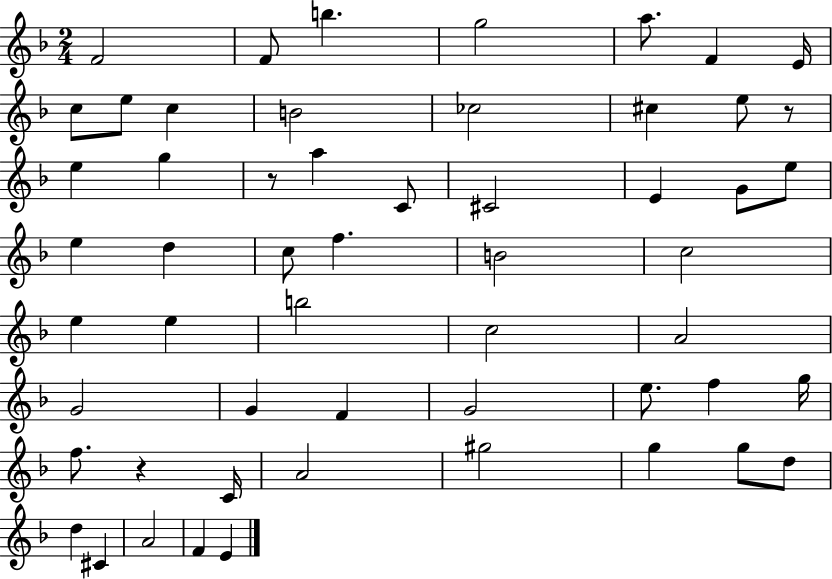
{
  \clef treble
  \numericTimeSignature
  \time 2/4
  \key f \major
  f'2 | f'8 b''4. | g''2 | a''8. f'4 e'16 | \break c''8 e''8 c''4 | b'2 | ces''2 | cis''4 e''8 r8 | \break e''4 g''4 | r8 a''4 c'8 | cis'2 | e'4 g'8 e''8 | \break e''4 d''4 | c''8 f''4. | b'2 | c''2 | \break e''4 e''4 | b''2 | c''2 | a'2 | \break g'2 | g'4 f'4 | g'2 | e''8. f''4 g''16 | \break f''8. r4 c'16 | a'2 | gis''2 | g''4 g''8 d''8 | \break d''4 cis'4 | a'2 | f'4 e'4 | \bar "|."
}